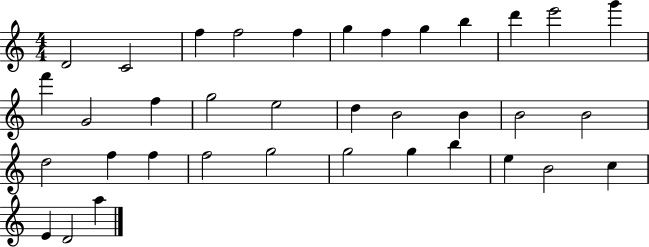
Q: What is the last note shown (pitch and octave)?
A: A5